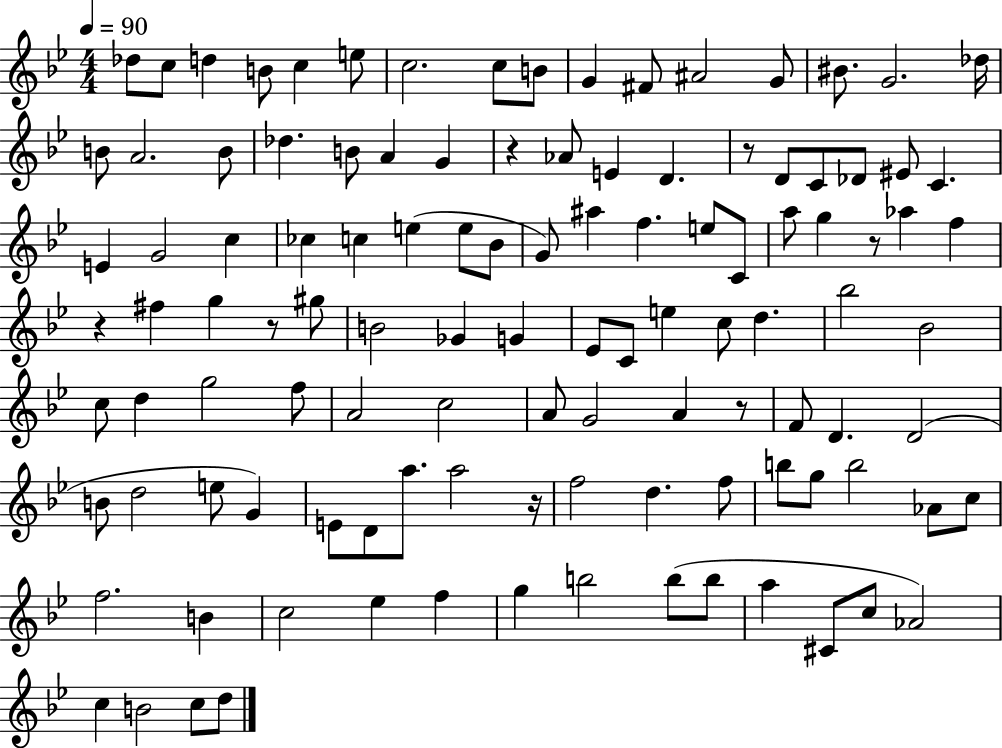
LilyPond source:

{
  \clef treble
  \numericTimeSignature
  \time 4/4
  \key bes \major
  \tempo 4 = 90
  des''8 c''8 d''4 b'8 c''4 e''8 | c''2. c''8 b'8 | g'4 fis'8 ais'2 g'8 | bis'8. g'2. des''16 | \break b'8 a'2. b'8 | des''4. b'8 a'4 g'4 | r4 aes'8 e'4 d'4. | r8 d'8 c'8 des'8 eis'8 c'4. | \break e'4 g'2 c''4 | ces''4 c''4 e''4( e''8 bes'8 | g'8) ais''4 f''4. e''8 c'8 | a''8 g''4 r8 aes''4 f''4 | \break r4 fis''4 g''4 r8 gis''8 | b'2 ges'4 g'4 | ees'8 c'8 e''4 c''8 d''4. | bes''2 bes'2 | \break c''8 d''4 g''2 f''8 | a'2 c''2 | a'8 g'2 a'4 r8 | f'8 d'4. d'2( | \break b'8 d''2 e''8 g'4) | e'8 d'8 a''8. a''2 r16 | f''2 d''4. f''8 | b''8 g''8 b''2 aes'8 c''8 | \break f''2. b'4 | c''2 ees''4 f''4 | g''4 b''2 b''8( b''8 | a''4 cis'8 c''8 aes'2) | \break c''4 b'2 c''8 d''8 | \bar "|."
}